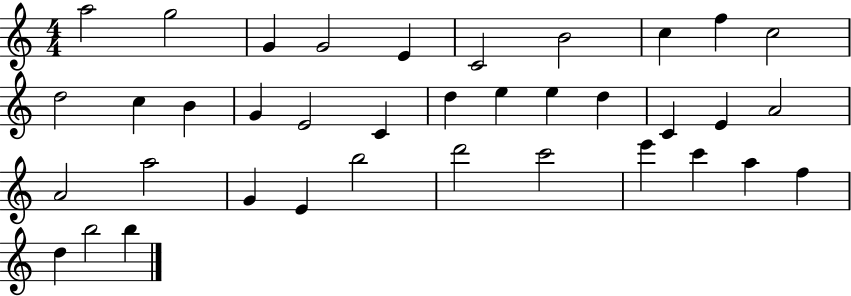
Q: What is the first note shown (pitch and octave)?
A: A5